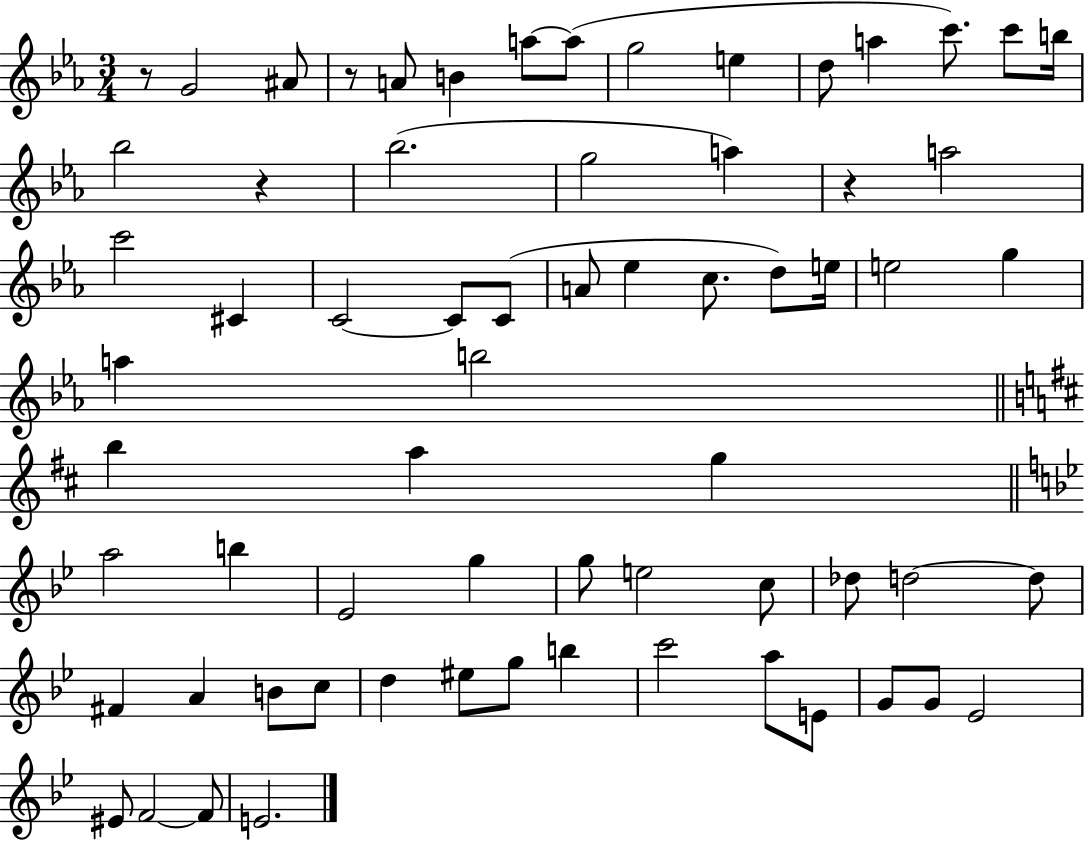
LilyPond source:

{
  \clef treble
  \numericTimeSignature
  \time 3/4
  \key ees \major
  r8 g'2 ais'8 | r8 a'8 b'4 a''8~ a''8( | g''2 e''4 | d''8 a''4 c'''8.) c'''8 b''16 | \break bes''2 r4 | bes''2.( | g''2 a''4) | r4 a''2 | \break c'''2 cis'4 | c'2~ c'8 c'8( | a'8 ees''4 c''8. d''8) e''16 | e''2 g''4 | \break a''4 b''2 | \bar "||" \break \key b \minor b''4 a''4 g''4 | \bar "||" \break \key bes \major a''2 b''4 | ees'2 g''4 | g''8 e''2 c''8 | des''8 d''2~ d''8 | \break fis'4 a'4 b'8 c''8 | d''4 eis''8 g''8 b''4 | c'''2 a''8 e'8 | g'8 g'8 ees'2 | \break eis'8 f'2~ f'8 | e'2. | \bar "|."
}